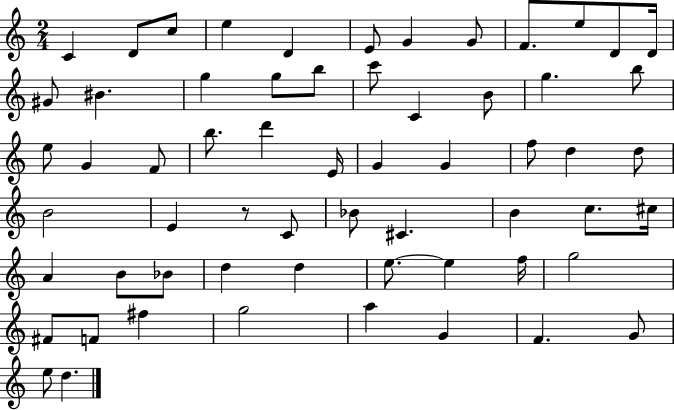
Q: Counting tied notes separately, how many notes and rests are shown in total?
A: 61